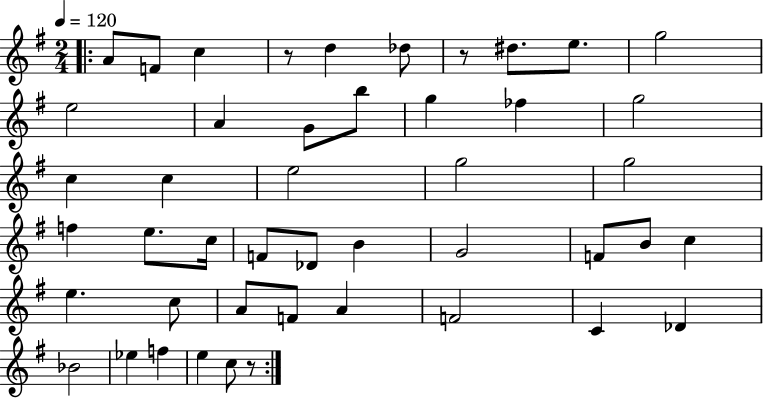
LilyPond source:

{
  \clef treble
  \numericTimeSignature
  \time 2/4
  \key g \major
  \tempo 4 = 120
  \repeat volta 2 { \bar ".|:" a'8 f'8 c''4 | r8 d''4 des''8 | r8 dis''8. e''8. | g''2 | \break e''2 | a'4 g'8 b''8 | g''4 fes''4 | g''2 | \break c''4 c''4 | e''2 | g''2 | g''2 | \break f''4 e''8. c''16 | f'8 des'8 b'4 | g'2 | f'8 b'8 c''4 | \break e''4. c''8 | a'8 f'8 a'4 | f'2 | c'4 des'4 | \break bes'2 | ees''4 f''4 | e''4 c''8 r8 | }
}